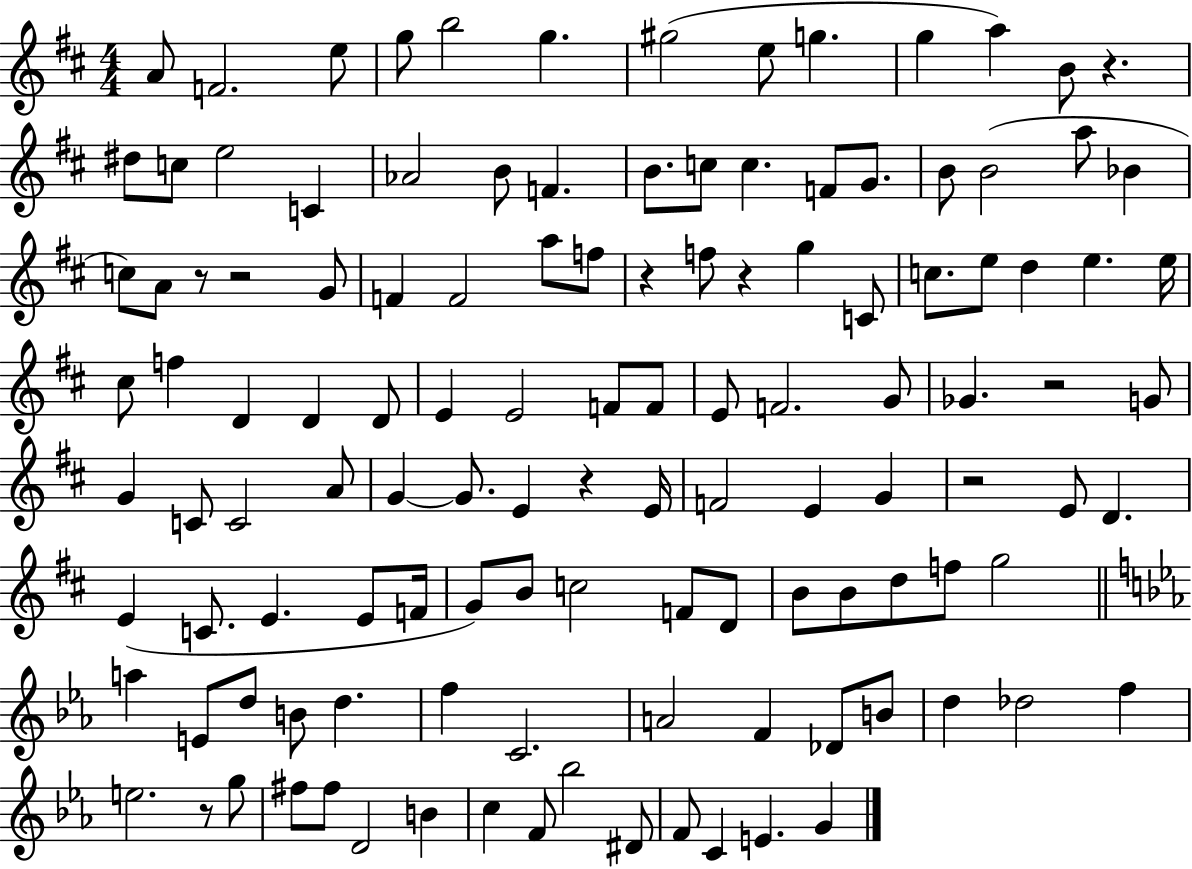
X:1
T:
M:4/4
L:1/8
K:D
A =F6 e | g b4 g3 | (^g4 e =g3 | g2 a2) B z3 |
^d =c e4 =C2 | _A4 B =F3 | B3/2 =c =c3 =F G3/2 | B (B4 a _B2 |
=c) A z z4 G | =F2 =F4 a =f | z2 =f z2 g2 =C | =c3/2 e d2 e3 e/2 |
c =f2 D2 D2 D | E2 E4 =F =F | E =F6 G | _G3 z4 =G |
G2 =C =C4 A | G2- G3/2 E2 z2 E/2 | =F4 E2 G2 | z4 E D3 |
(E2 =C3/2 E3 E =F/2 | G) B =c4 =F D | B B d =f g4 ||
K:Eb
=a2 =E d =B d3 | f2 C6 | =A4 F2 _D =B | d2 _d4 f2 |
=e6 z g | ^f ^f D4 =B2 | c2 F b4 ^D | F C2 =E3 G2 |]